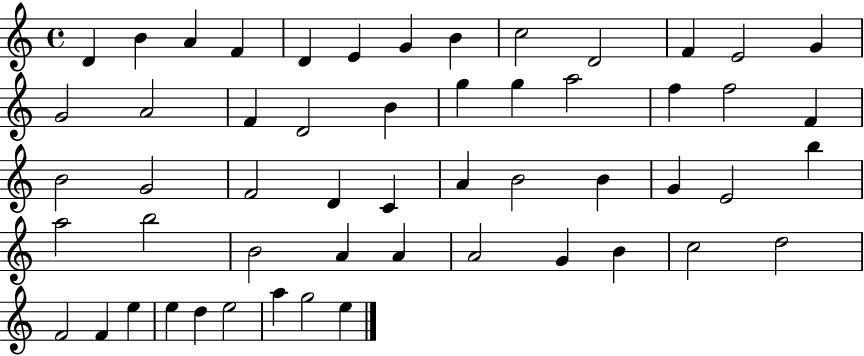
X:1
T:
M:C
L:1/8
K:C
D2 B2 A2 F2 | D2 E2 G2 B2 | c4 D4 | F2 E4 G2 |
G4 A4 | F2 D4 B2 | g2 g2 a4 | f2 f4 F2 |
B4 G4 | F4 D2 C2 | A2 B4 B2 | G2 E4 b2 |
a4 b4 | B4 A2 A2 | A4 G2 B2 | c4 d4 |
F4 F2 e2 | e2 d2 e4 | a2 g4 e2 |]